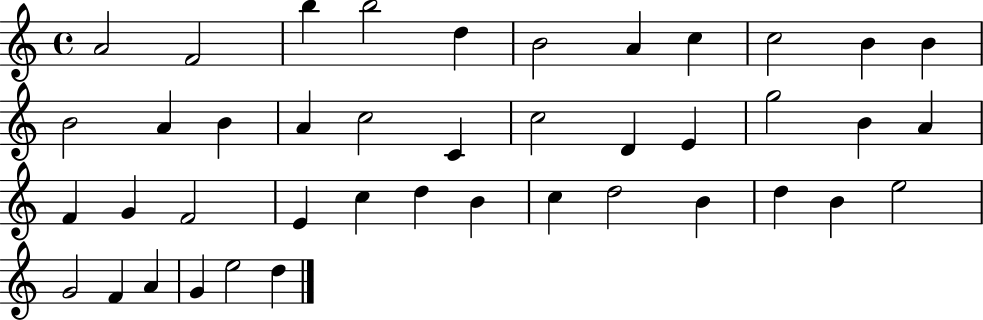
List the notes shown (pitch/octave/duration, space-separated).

A4/h F4/h B5/q B5/h D5/q B4/h A4/q C5/q C5/h B4/q B4/q B4/h A4/q B4/q A4/q C5/h C4/q C5/h D4/q E4/q G5/h B4/q A4/q F4/q G4/q F4/h E4/q C5/q D5/q B4/q C5/q D5/h B4/q D5/q B4/q E5/h G4/h F4/q A4/q G4/q E5/h D5/q